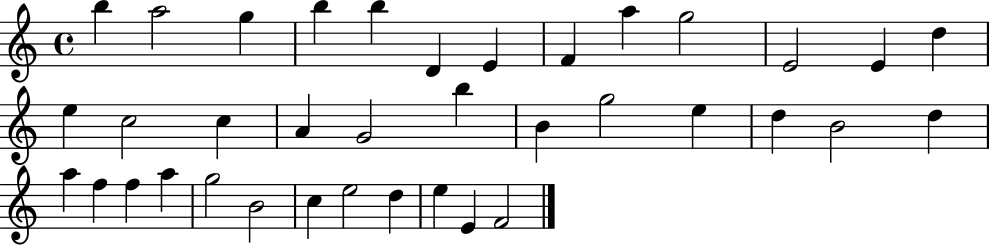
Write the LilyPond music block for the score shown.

{
  \clef treble
  \time 4/4
  \defaultTimeSignature
  \key c \major
  b''4 a''2 g''4 | b''4 b''4 d'4 e'4 | f'4 a''4 g''2 | e'2 e'4 d''4 | \break e''4 c''2 c''4 | a'4 g'2 b''4 | b'4 g''2 e''4 | d''4 b'2 d''4 | \break a''4 f''4 f''4 a''4 | g''2 b'2 | c''4 e''2 d''4 | e''4 e'4 f'2 | \break \bar "|."
}